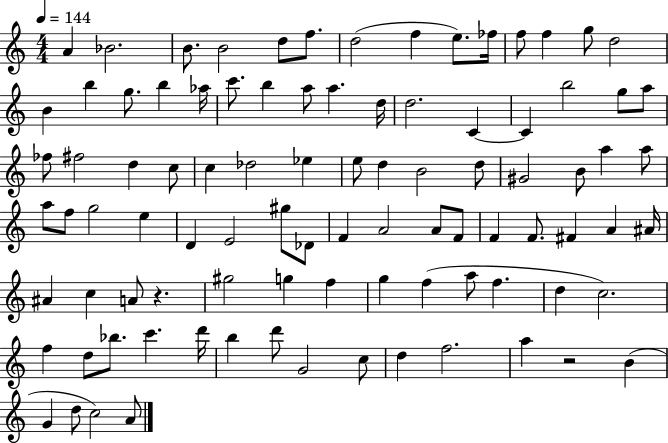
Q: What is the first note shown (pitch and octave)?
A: A4